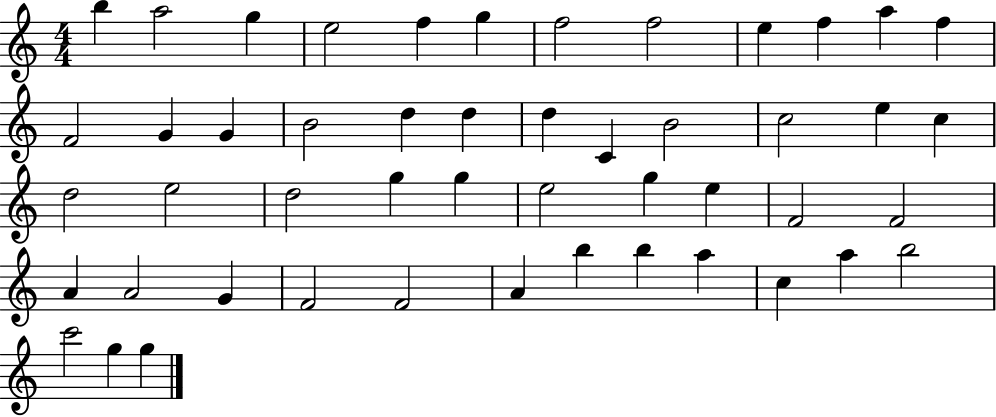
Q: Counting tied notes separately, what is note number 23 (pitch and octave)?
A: E5